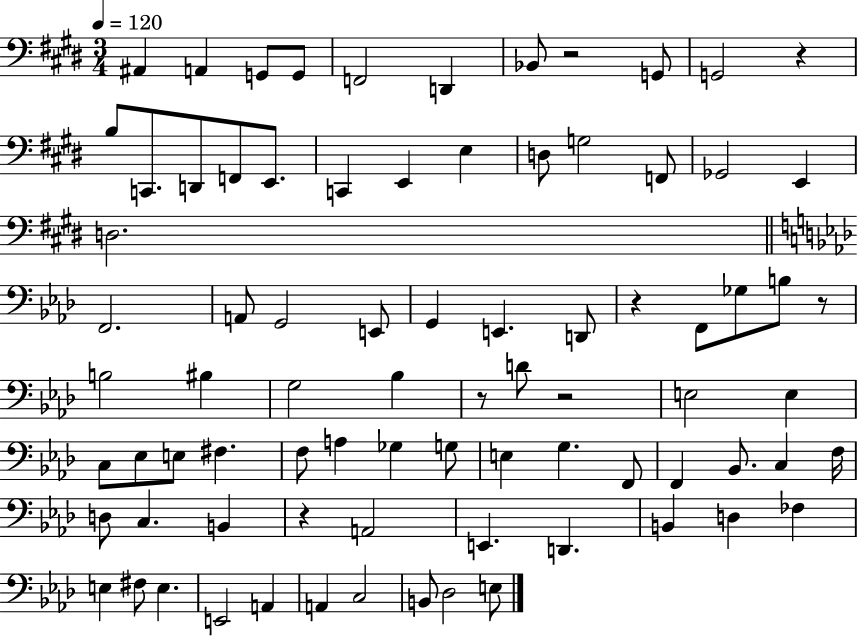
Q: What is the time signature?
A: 3/4